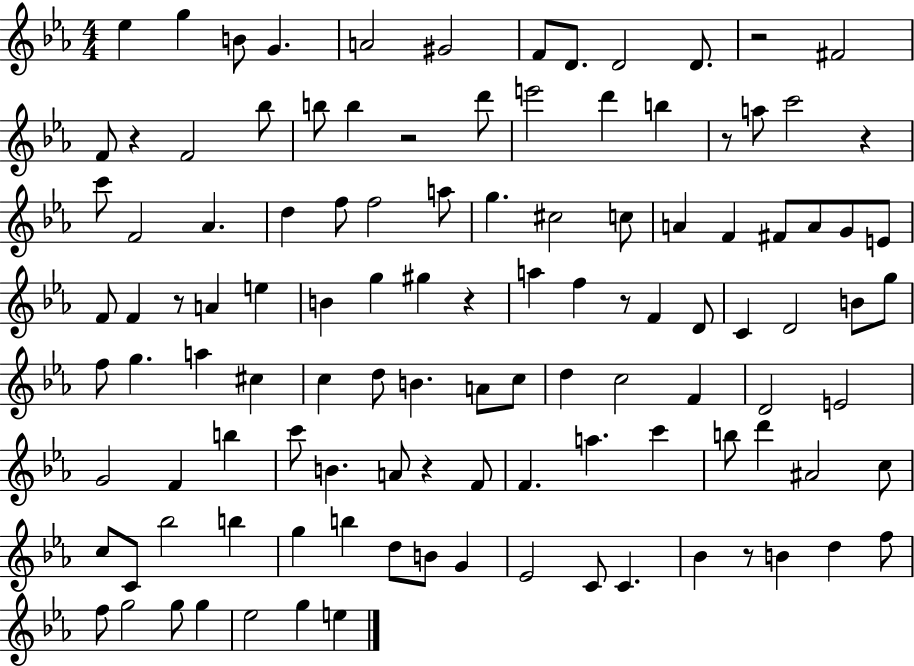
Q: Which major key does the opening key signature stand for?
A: Eb major